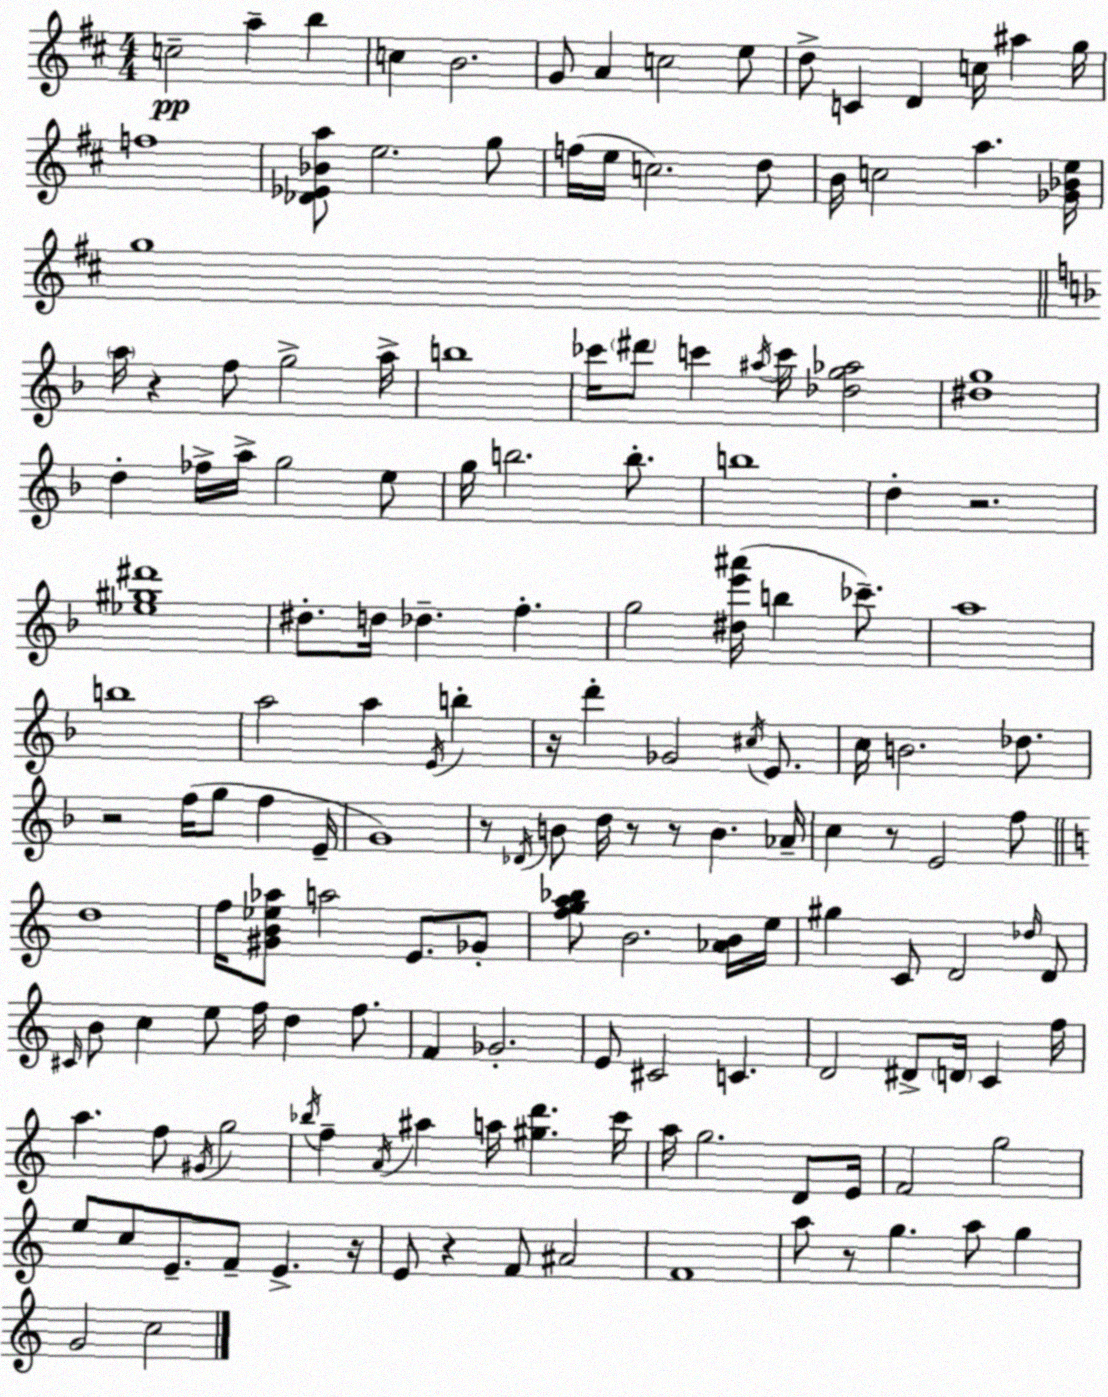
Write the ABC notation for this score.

X:1
T:
M:4/4
L:1/8
K:D
!pp!!tenuto!=c4 !tenuto!a2 b2 | =c2 B6 | G A2 =c4 e | !accent!d =C2 D2 =c/2 ^a2 g/2 |
=f8 | [_D_E_Ba] =e6 g | (=f/2 e/2 =c6) d | B/2 =c4 a3 [_G_Be]/2 |
g8 ||
K:Dm
a/2 z2 f !accent!g4 !accent!a/2 | =b8 | _c'/2 ^d' =c'2 {/^a/2} =c'/2 [_dg_a]4 | [^dg]8 |
.d2 !accent!_f/2 !accent!a/2 g4 e | g/2 =b6 .=b3/2 | =b8 | .d2 z6 |
[_e^g^d']8 | .^d3/2 =d/2 !tenuto!_d3 .f3 | g4 ([^de'^a']/2 =b2 !tenuto!_c'3/2) | a8 |
=b8 | a4 a2 {/E/2} .=b2 | z/2 .d'2 _G4 {/^c/2} E3/2 | c/2 =B6 _d3/2 |
z4 (f/2 g f2 !tenuto!E/2 | G8) | z {/_D/2} =B =d/2 z z =B3 !tenuto!_A/2 | c2 z E4 f ||
K:Am
d8 | f/2 [^GB_e_a] =a4 =E3/2 ._G | [fga_b] =B6 [_A=B]/2 e/2 | ^g2 C D4 {_d/2} =D |
{^C/2} B =c2 e f/2 d2 f3/2 | F2 ._G6 | E ^C4 =C3 | D4 !accent!^D =D/2 C2 f/2 |
a3 f {/^G/2} =g4 | {/_b/2} !tenuto!f2 {/A/2} ^a2 =a/2 [^gd']3 c'/2 | a/2 g6 D E/2 | F4 g4 |
e c !tenuto!E3/2 !tenuto!F !accent!E3 z/2 | E z2 F ^A4 | F8 | a z g3 a g2 |
G4 c4 |]